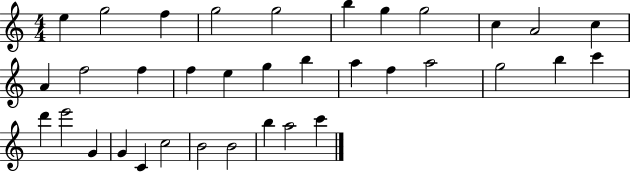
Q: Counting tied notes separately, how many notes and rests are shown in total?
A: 35